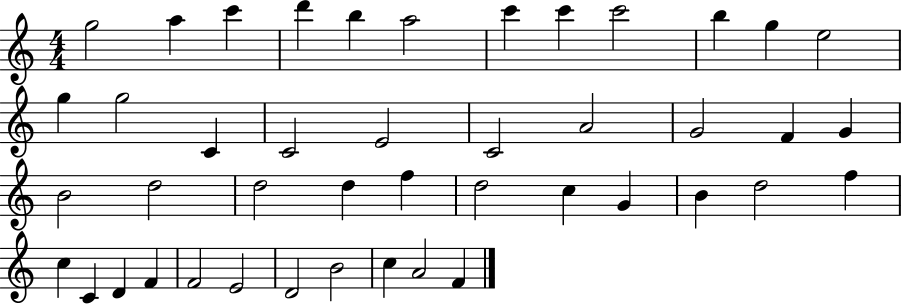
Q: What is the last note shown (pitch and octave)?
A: F4